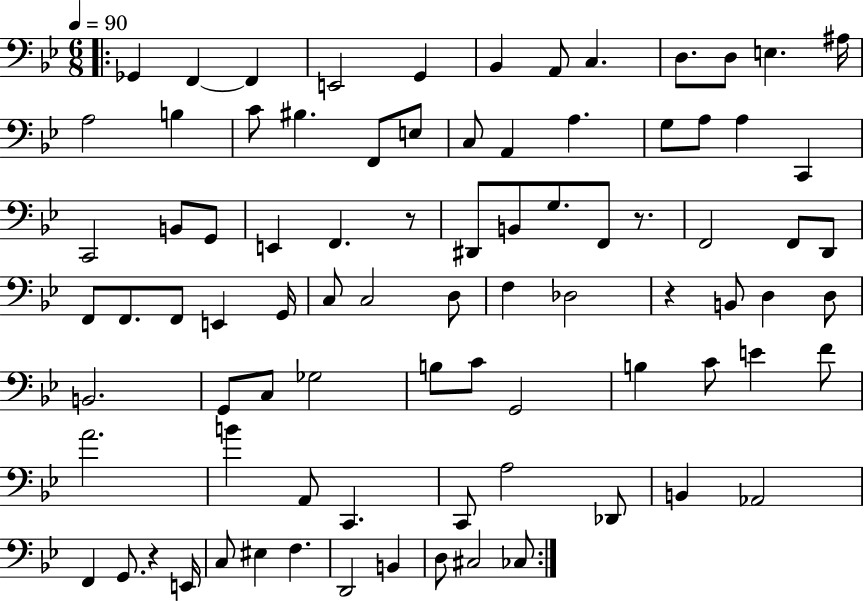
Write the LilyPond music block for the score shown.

{
  \clef bass
  \numericTimeSignature
  \time 6/8
  \key bes \major
  \tempo 4 = 90
  \repeat volta 2 { \bar ".|:" ges,4 f,4~ f,4 | e,2 g,4 | bes,4 a,8 c4. | d8. d8 e4. ais16 | \break a2 b4 | c'8 bis4. f,8 e8 | c8 a,4 a4. | g8 a8 a4 c,4 | \break c,2 b,8 g,8 | e,4 f,4. r8 | dis,8 b,8 g8. f,8 r8. | f,2 f,8 d,8 | \break f,8 f,8. f,8 e,4 g,16 | c8 c2 d8 | f4 des2 | r4 b,8 d4 d8 | \break b,2. | g,8 c8 ges2 | b8 c'8 g,2 | b4 c'8 e'4 f'8 | \break a'2. | b'4 a,8 c,4. | c,8 a2 des,8 | b,4 aes,2 | \break f,4 g,8. r4 e,16 | c8 eis4 f4. | d,2 b,4 | d8 cis2 ces8 | \break }
}